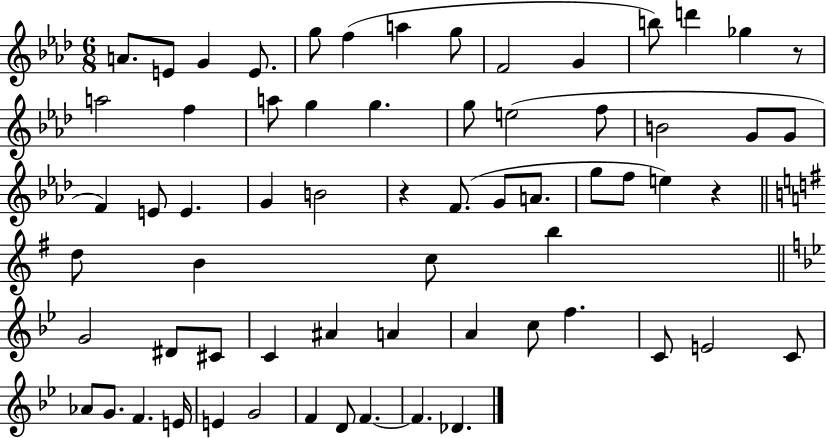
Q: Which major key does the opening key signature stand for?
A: Ab major